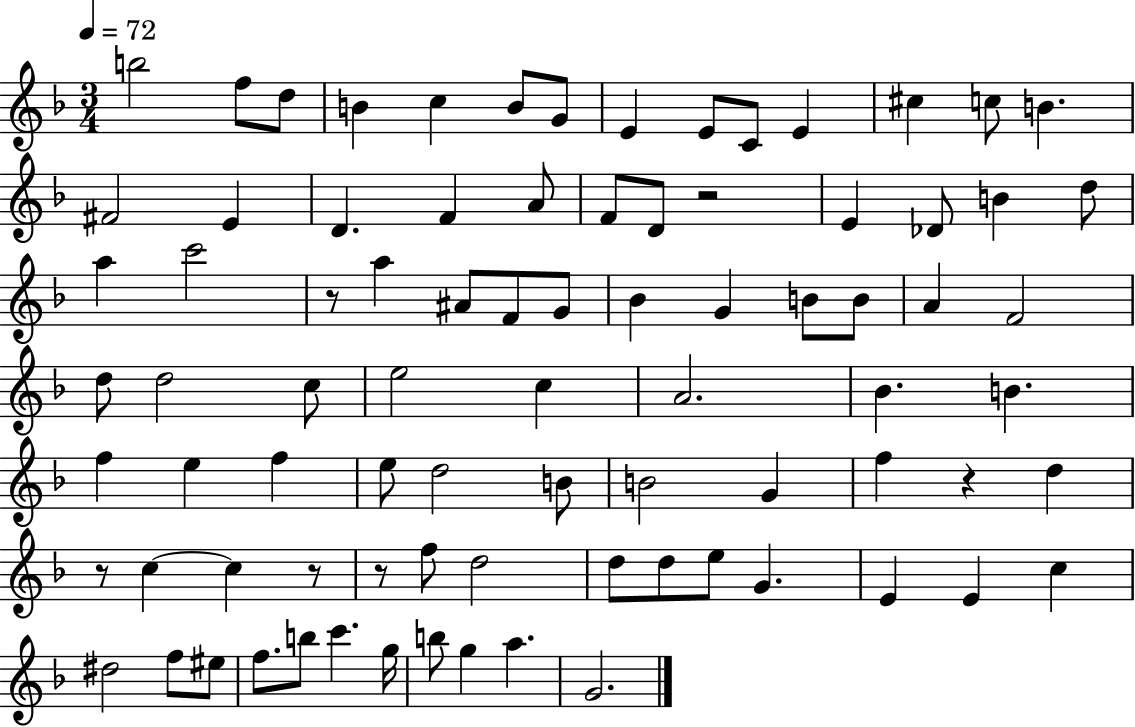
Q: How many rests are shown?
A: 6